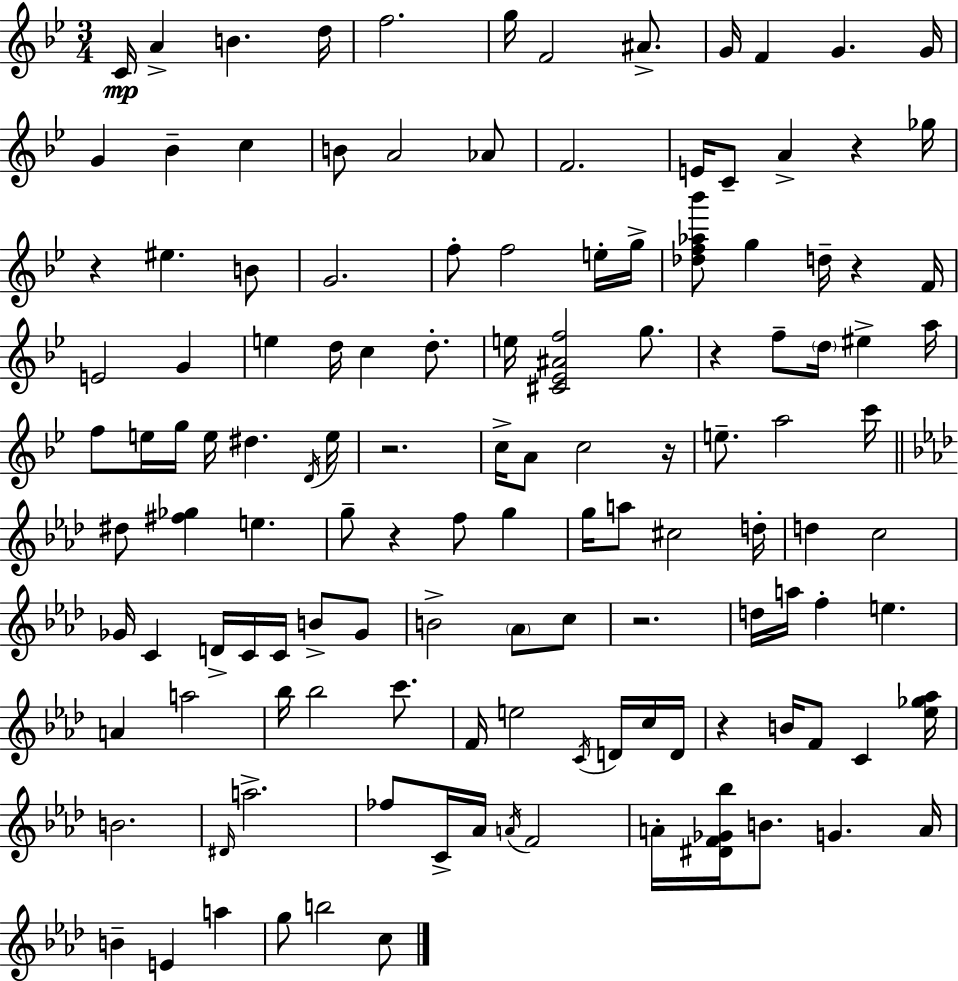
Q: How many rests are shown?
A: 9